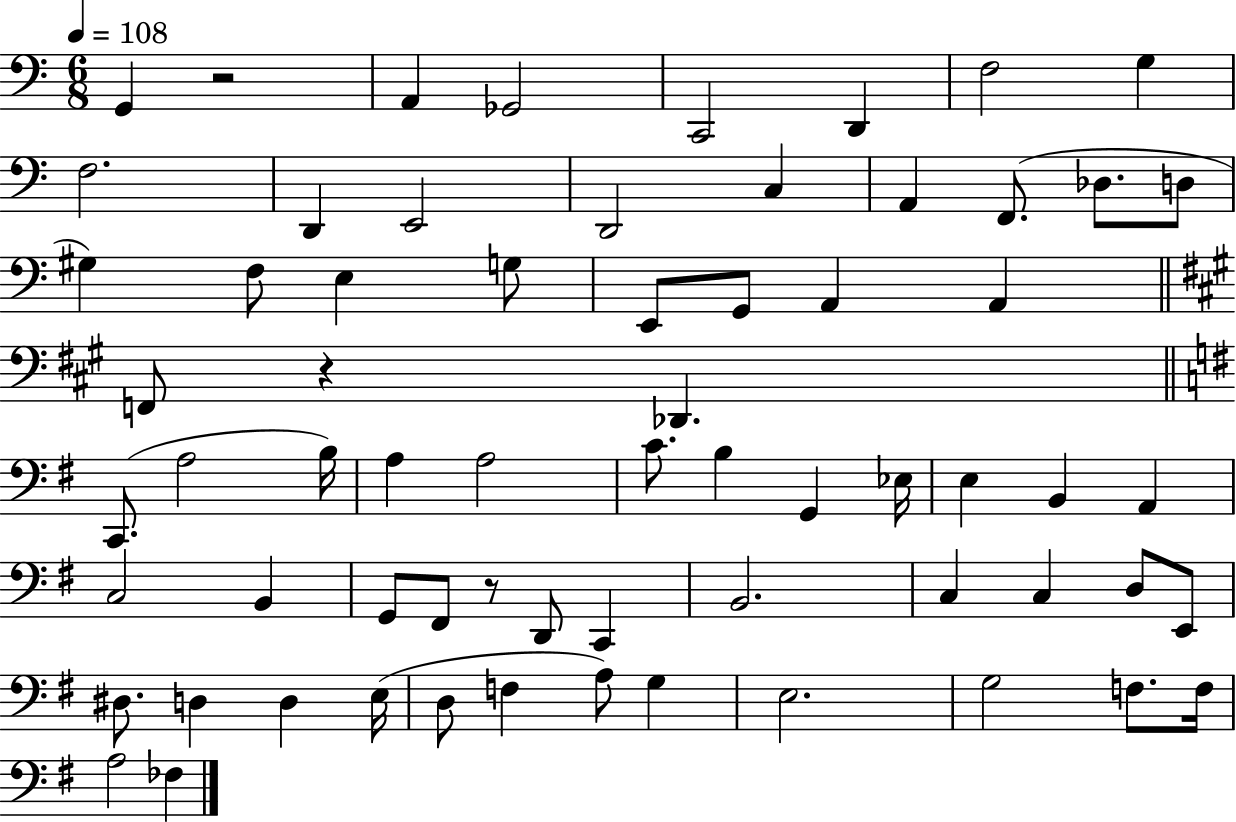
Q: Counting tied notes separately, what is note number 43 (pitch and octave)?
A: D2